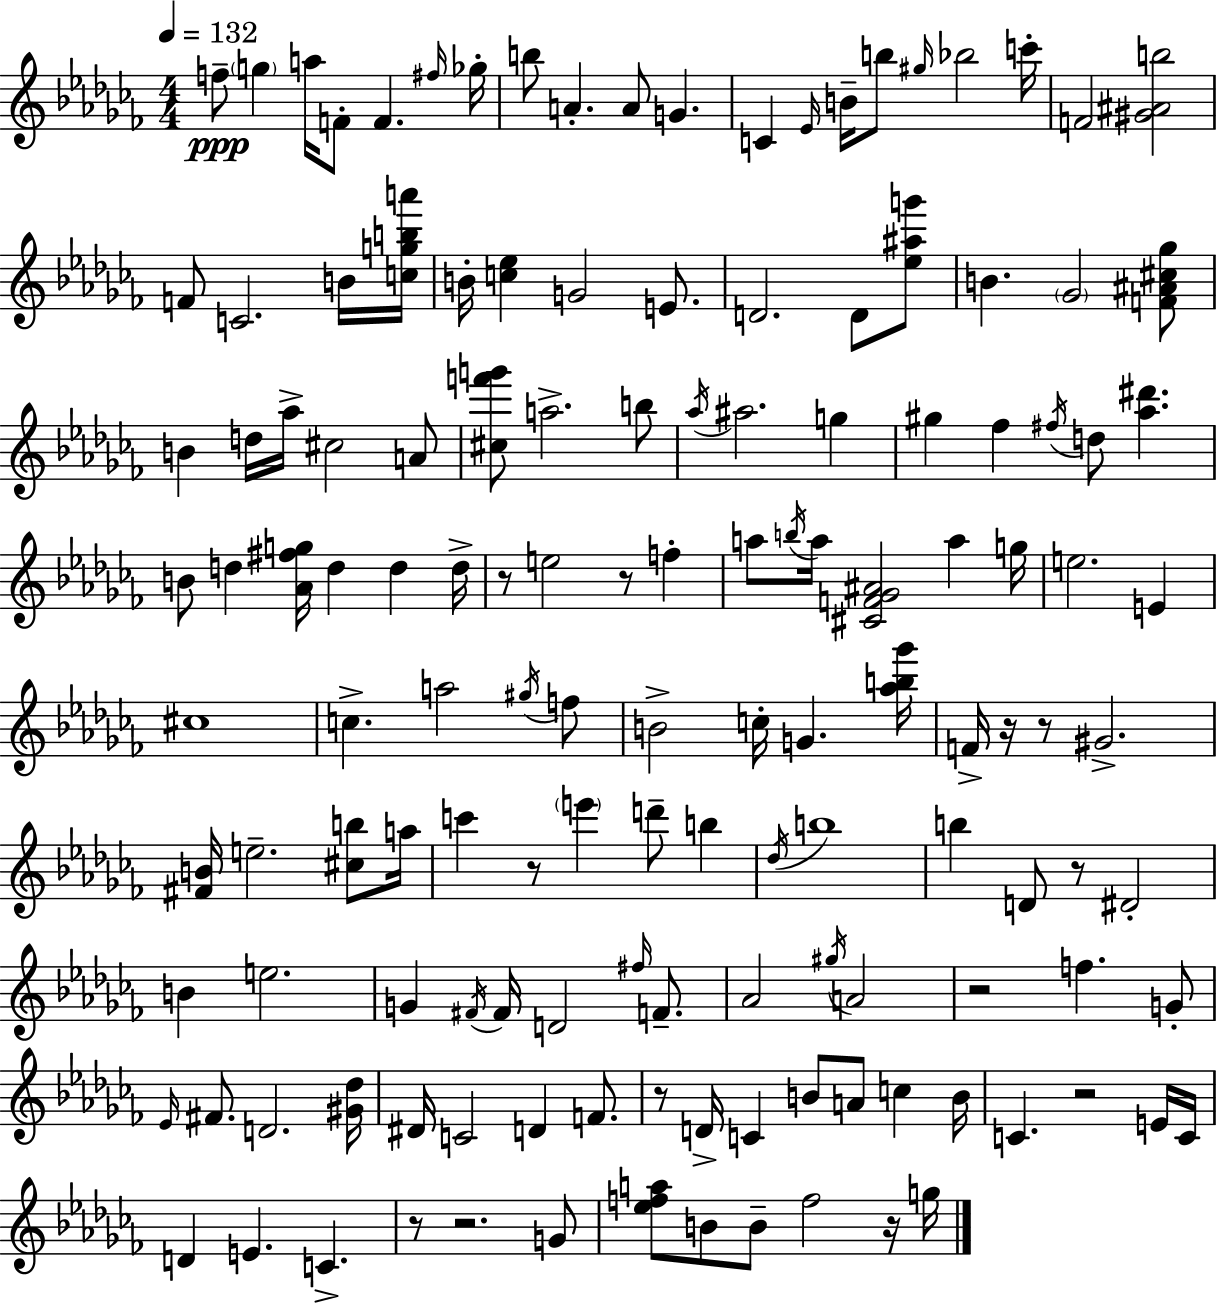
F5/e G5/q A5/s F4/e F4/q. {F#5/s} Gb5/s B5/e A4/q. A4/e G4/q. C4/q {Eb4/s} B4/s B5/e {G#5/s} Bb5/h C6/s F4/h [G#4,A#4,B5]/h F4/e C4/h. B4/s [C5,G5,B5,A6]/s B4/s [C5,Eb5]/q G4/h E4/e. D4/h. D4/e [Eb5,A#5,G6]/e B4/q. Gb4/h [F4,A#4,C#5,Gb5]/e B4/q D5/s Ab5/s C#5/h A4/e [C#5,F6,G6]/e A5/h. B5/e {Ab5/s} A#5/h. G5/q G#5/q Fb5/q {F#5/s} D5/e [Ab5,D#6]/q. B4/e D5/q [Ab4,F#5,G5]/s D5/q D5/q D5/s R/e E5/h R/e F5/q A5/e {B5/s} A5/s [C#4,F4,Gb4,A#4]/h A5/q G5/s E5/h. E4/q C#5/w C5/q. A5/h {G#5/s} F5/e B4/h C5/s G4/q. [Ab5,B5,Gb6]/s F4/s R/s R/e G#4/h. [F#4,B4]/s E5/h. [C#5,B5]/e A5/s C6/q R/e E6/q D6/e B5/q {Db5/s} B5/w B5/q D4/e R/e D#4/h B4/q E5/h. G4/q {F#4/s} F#4/s D4/h {F#5/s} F4/e. Ab4/h {G#5/s} A4/h R/h F5/q. G4/e {Eb4/s} F#4/e. D4/h. [G#4,Db5]/s D#4/s C4/h D4/q F4/e. R/e D4/s C4/q B4/e A4/e C5/q B4/s C4/q. R/h E4/s C4/s D4/q E4/q. C4/q. R/e R/h. G4/e [Eb5,F5,A5]/e B4/e B4/e F5/h R/s G5/s